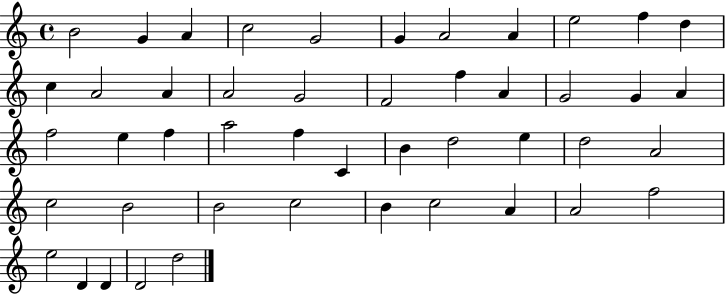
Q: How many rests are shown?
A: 0